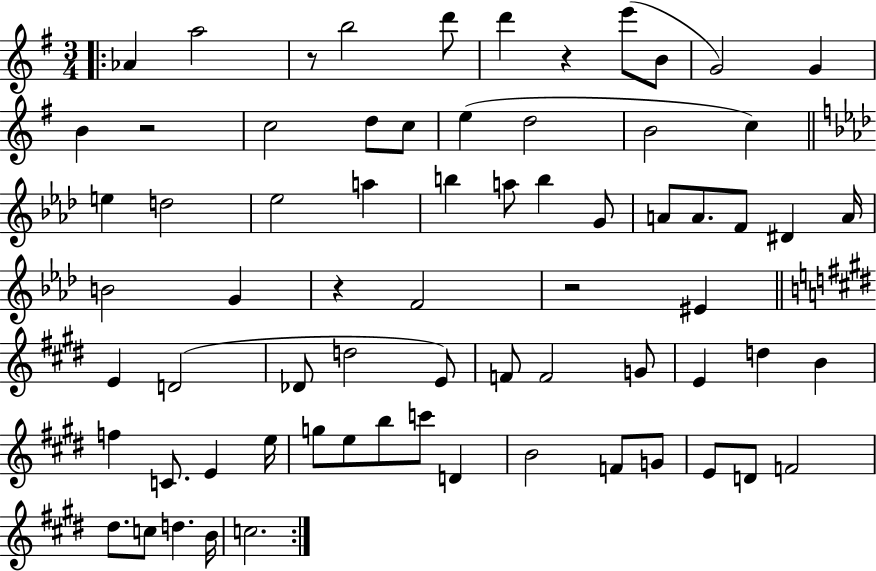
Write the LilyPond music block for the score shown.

{
  \clef treble
  \numericTimeSignature
  \time 3/4
  \key g \major
  \repeat volta 2 { \bar ".|:" aes'4 a''2 | r8 b''2 d'''8 | d'''4 r4 e'''8( b'8 | g'2) g'4 | \break b'4 r2 | c''2 d''8 c''8 | e''4( d''2 | b'2 c''4) | \break \bar "||" \break \key aes \major e''4 d''2 | ees''2 a''4 | b''4 a''8 b''4 g'8 | a'8 a'8. f'8 dis'4 a'16 | \break b'2 g'4 | r4 f'2 | r2 eis'4 | \bar "||" \break \key e \major e'4 d'2( | des'8 d''2 e'8) | f'8 f'2 g'8 | e'4 d''4 b'4 | \break f''4 c'8. e'4 e''16 | g''8 e''8 b''8 c'''8 d'4 | b'2 f'8 g'8 | e'8 d'8 f'2 | \break dis''8. c''8 d''4. b'16 | c''2. | }
}